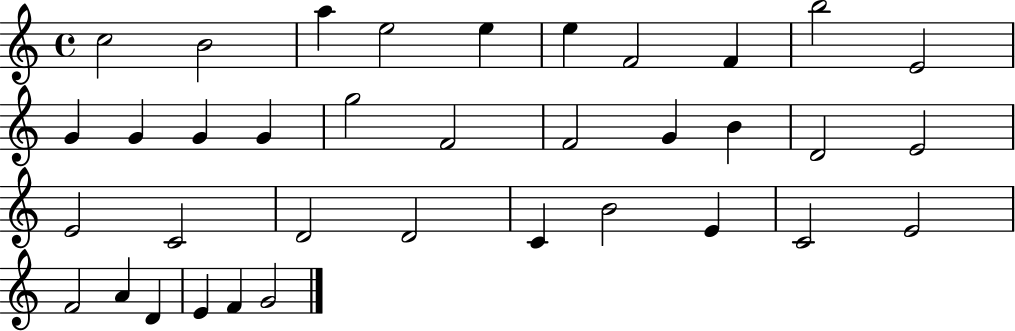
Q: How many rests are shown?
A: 0